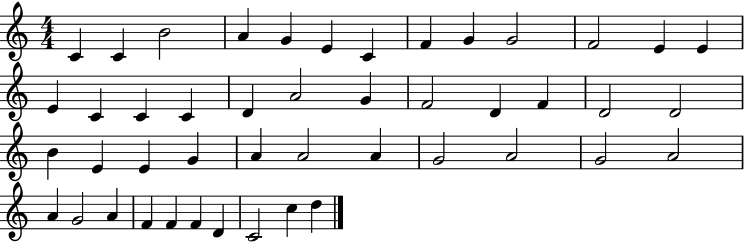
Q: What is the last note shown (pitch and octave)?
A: D5